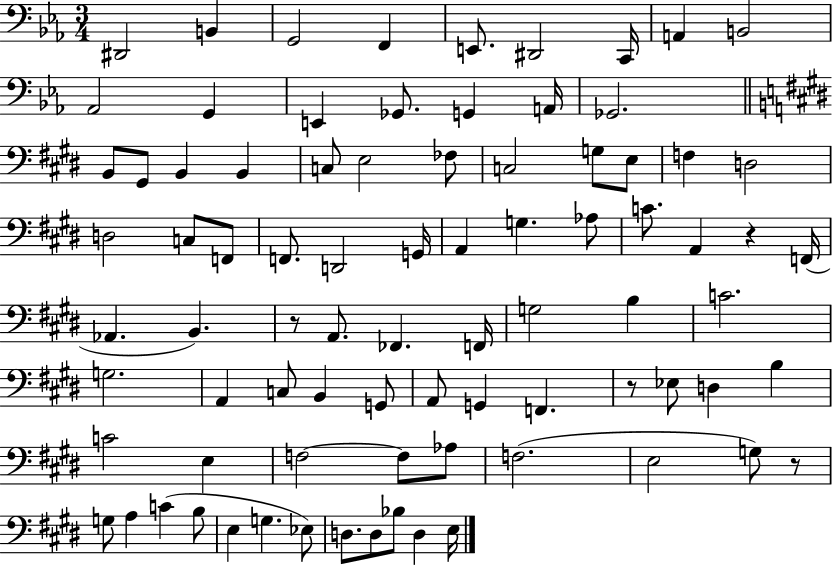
D#2/h B2/q G2/h F2/q E2/e. D#2/h C2/s A2/q B2/h Ab2/h G2/q E2/q Gb2/e. G2/q A2/s Gb2/h. B2/e G#2/e B2/q B2/q C3/e E3/h Fb3/e C3/h G3/e E3/e F3/q D3/h D3/h C3/e F2/e F2/e. D2/h G2/s A2/q G3/q. Ab3/e C4/e. A2/q R/q F2/s Ab2/q. B2/q. R/e A2/e. Fb2/q. F2/s G3/h B3/q C4/h. G3/h. A2/q C3/e B2/q G2/e A2/e G2/q F2/q. R/e Eb3/e D3/q B3/q C4/h E3/q F3/h F3/e Ab3/e F3/h. E3/h G3/e R/e G3/e A3/q C4/q B3/e E3/q G3/q. Eb3/e D3/e. D3/e Bb3/e D3/q E3/s